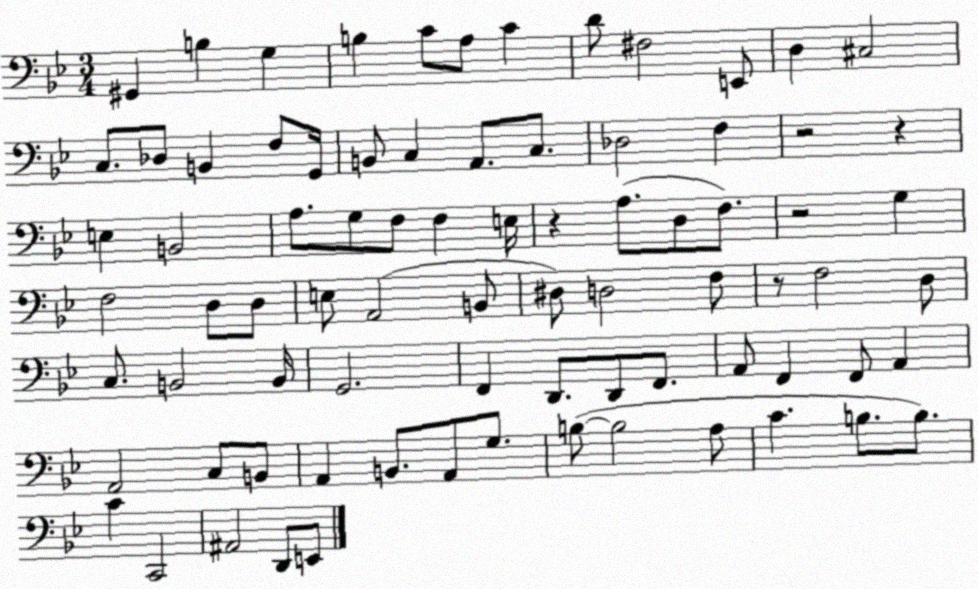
X:1
T:
M:3/4
L:1/8
K:Bb clef=bass
^G,,2 =B,2 =G,2 | =B,2 C A, C2 | D ^F,4 =E,, | D,2 ^C,4 |
C,3/2 _D, =B,,2 F, G,,/2 | =B,, C,2 A,,3/2 C,3/2 | _D,4 F,2 | z4 z2 |
=E,2 =B,,4 | A,3/2 G, F, F,2 =E,/2 | z2 (A,3/2 D, F,3/2) | z4 G,2 |
F,4 D, D, | =E, (A,,4 =B,, | ^D,) =D,4 F, | z F,4 D, |
C,3/2 =B,,4 =B,,/2 | G,,6 | F,,2 D,,3/2 D,, F,,3/2 | A,, F,,2 F,, A,,2 |
A,,4 C, =B,, | A,,2 =B,,3/2 A,, G,3/2 | (=B,- =B,4 A, | C3 =B,3/2 =B,3/2) |
C2 C,,4 | ^A,,4 D,, =E,, |]